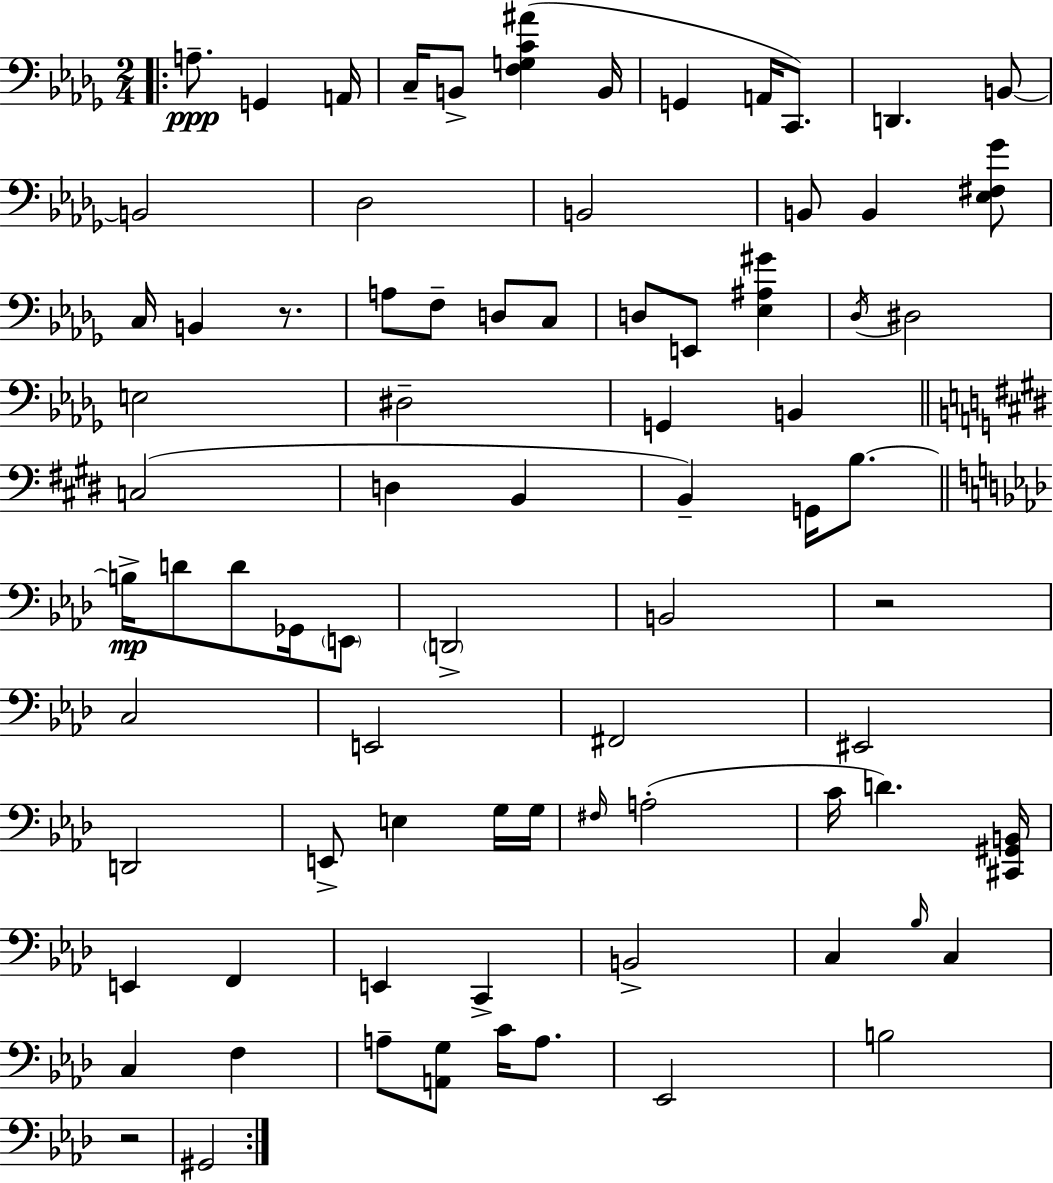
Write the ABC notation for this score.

X:1
T:
M:2/4
L:1/8
K:Bbm clef=bass
|: !ppp!!tenuto!=A,3/2 =G,,2 =A,,/2 | !tenuto!C,/2 !accent!=B,, ([F,=G,C^A]2 =B,,/2 | =G,,2 =A,,/2 C,,3/2) | =D,,3 =B,,- |
=B,,4 | D,4 | =B,,4 | =B,, =B,,2 [E,^F,G] |
C,/2 =B,,2 z3/2 | =A, !tenuto!F, =D, C, | =D, =E,, [_E,^A,^G]2 | {/D,/2} ^D,4 |
=E,4 | !tenuto!^D,4 | =G,,2 =B,,2 ||
K:E clef=bass
(=C,4 | =D,2 B,,2 | !tenuto!B,,2) =G,,/2 B,3/2- ||
K:Ab clef=bass
!mp!!accent!=B,/2 =D =D _G,,/2 =E,, | !accent!=D,,4 | =B,,4 | z4 |
C,4 | =E,,4 | ^F,,4 | ^E,,4 |
=D,,4 | !accent!=E,, =E,2 G,/2 G,/2 | {^F,/2} (.=A,4 | C/2 =D3) [^C,,^G,,=B,,]/2 |
=E,,2 F,,2 | =E,,2 !accent!C,,2 | !accent!=B,,4 | C,2 {B,/2} C,2 |
C,2 F,2 | !tenuto!=A, [=A,,G,] C/2 =A,3/2 | E,,4 | =B,4 |
z4 | ^G,,4 :|